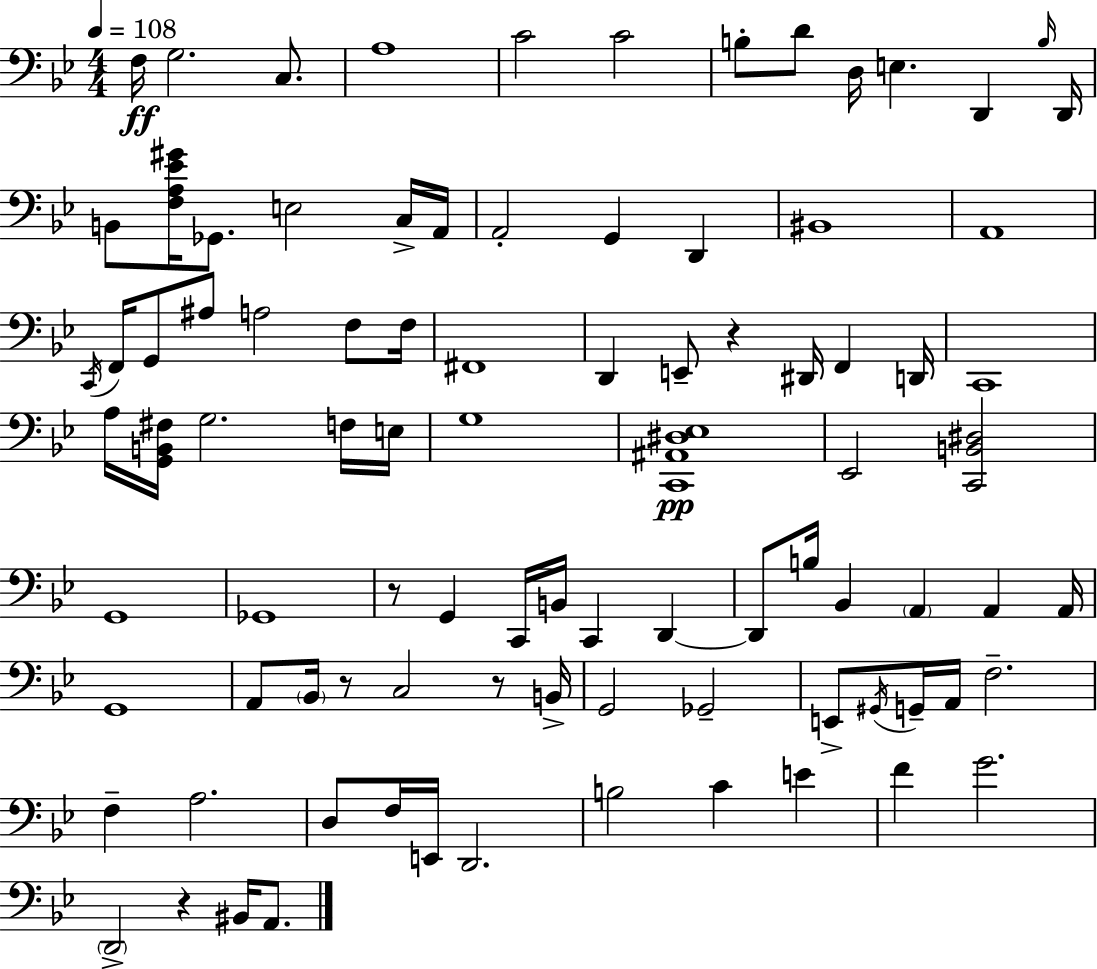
{
  \clef bass
  \numericTimeSignature
  \time 4/4
  \key bes \major
  \tempo 4 = 108
  f16\ff g2. c8. | a1 | c'2 c'2 | b8-. d'8 d16 e4. d,4 \grace { b16 } d,16 | \break b,8 <f a ees' gis'>16 ges,8. e2 c16-> a,16 | a,2-. g,4 d,4 | bis,1 | a,1 | \break \acciaccatura { c,16 } f,16 g,8 ais8 a2 f8 f16 | fis,1 | d,4 e,8-- r4 dis,16 f,4 d,16 | c,1 | \break a16 <g, b, fis>16 g2. f16 e16 | g1 | <c, ais, dis ees>1\pp | ees,2 <c, b, dis>2 | \break g,1 | ges,1 | r8 g,4 c,16 b,16 c,4 d,4~ | d,8 b16 bes,4 \parenthesize a,4 a,4 a,16 | \break g,1 | a,8 \parenthesize bes,16 r8 c2 r8 b,16-> | g,2 ges,2-- | e,8-> \acciaccatura { gis,16 } g,16-- a,16 f2.-- | \break f4-- a2. | d8 f16 e,16 d,2. | b2 c'4 e'4 | f'4 g'2. | \break \parenthesize d,2-> r4 bis,16 a,8. | \bar "|."
}